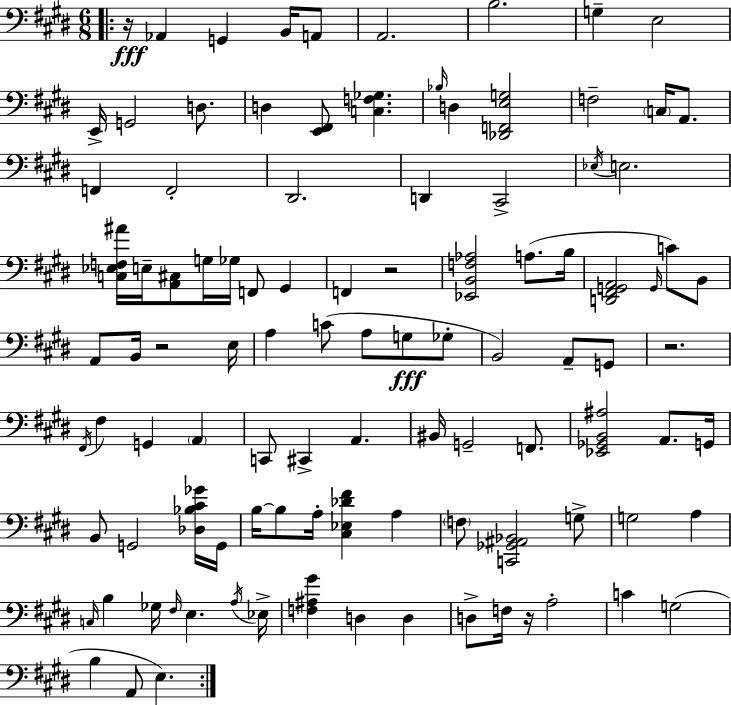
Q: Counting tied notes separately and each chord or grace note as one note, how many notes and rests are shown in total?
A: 103